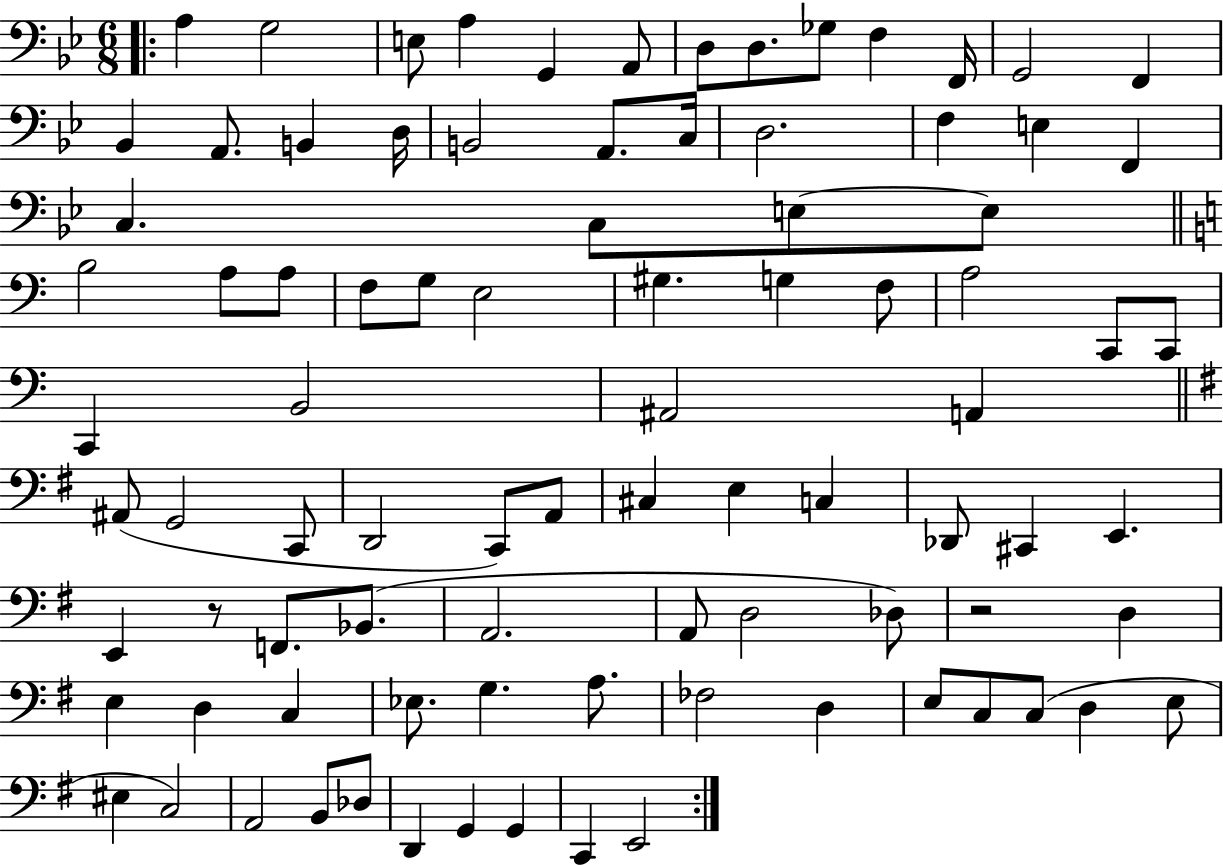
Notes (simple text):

A3/q G3/h E3/e A3/q G2/q A2/e D3/e D3/e. Gb3/e F3/q F2/s G2/h F2/q Bb2/q A2/e. B2/q D3/s B2/h A2/e. C3/s D3/h. F3/q E3/q F2/q C3/q. C3/e E3/e E3/e B3/h A3/e A3/e F3/e G3/e E3/h G#3/q. G3/q F3/e A3/h C2/e C2/e C2/q B2/h A#2/h A2/q A#2/e G2/h C2/e D2/h C2/e A2/e C#3/q E3/q C3/q Db2/e C#2/q E2/q. E2/q R/e F2/e. Bb2/e. A2/h. A2/e D3/h Db3/e R/h D3/q E3/q D3/q C3/q Eb3/e. G3/q. A3/e. Fb3/h D3/q E3/e C3/e C3/e D3/q E3/e E#3/q C3/h A2/h B2/e Db3/e D2/q G2/q G2/q C2/q E2/h